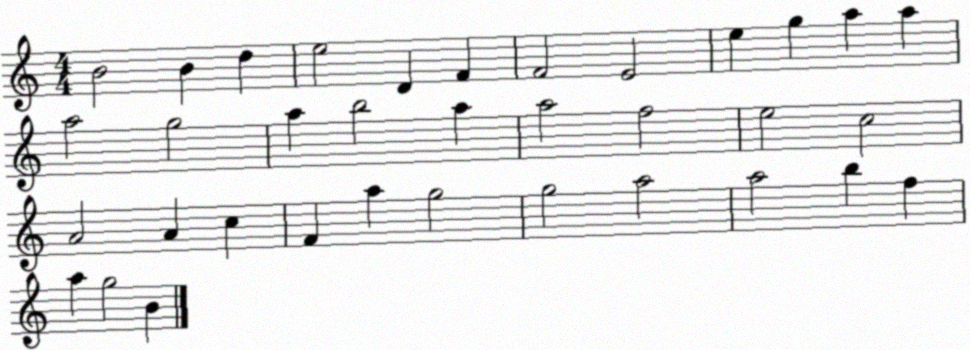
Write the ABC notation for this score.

X:1
T:
M:4/4
L:1/8
K:C
B4 B2 d2 | e4 D2 F2 | F4 E4 | e2 g2 a2 a2 |
a4 g4 | a2 b4 a2 | a4 f4 | e4 c4 |
A4 A2 c2 | F2 a2 g4 | g4 a4 | a4 b2 f2 |
a2 g4 B2 |]